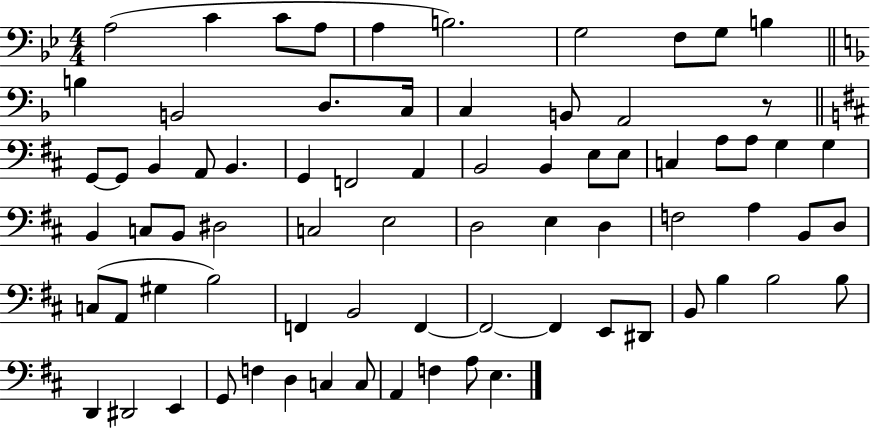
A3/h C4/q C4/e A3/e A3/q B3/h. G3/h F3/e G3/e B3/q B3/q B2/h D3/e. C3/s C3/q B2/e A2/h R/e G2/e G2/e B2/q A2/e B2/q. G2/q F2/h A2/q B2/h B2/q E3/e E3/e C3/q A3/e A3/e G3/q G3/q B2/q C3/e B2/e D#3/h C3/h E3/h D3/h E3/q D3/q F3/h A3/q B2/e D3/e C3/e A2/e G#3/q B3/h F2/q B2/h F2/q F2/h F2/q E2/e D#2/e B2/e B3/q B3/h B3/e D2/q D#2/h E2/q G2/e F3/q D3/q C3/q C3/e A2/q F3/q A3/e E3/q.